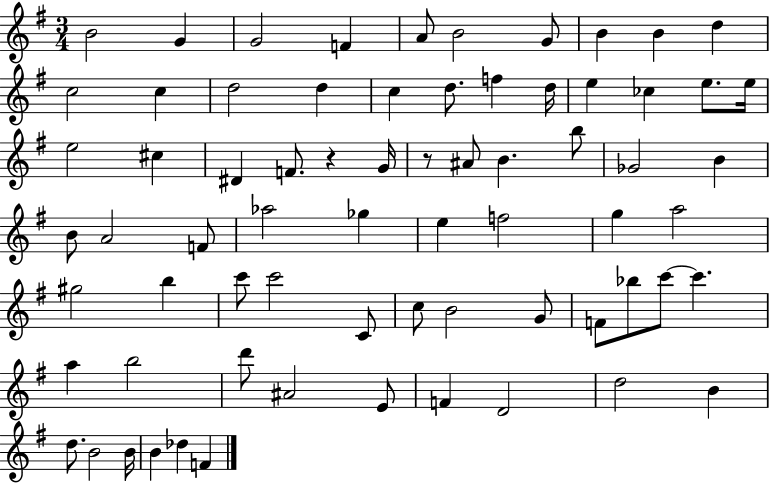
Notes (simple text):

B4/h G4/q G4/h F4/q A4/e B4/h G4/e B4/q B4/q D5/q C5/h C5/q D5/h D5/q C5/q D5/e. F5/q D5/s E5/q Cb5/q E5/e. E5/s E5/h C#5/q D#4/q F4/e. R/q G4/s R/e A#4/e B4/q. B5/e Gb4/h B4/q B4/e A4/h F4/e Ab5/h Gb5/q E5/q F5/h G5/q A5/h G#5/h B5/q C6/e C6/h C4/e C5/e B4/h G4/e F4/e Bb5/e C6/e C6/q. A5/q B5/h D6/e A#4/h E4/e F4/q D4/h D5/h B4/q D5/e. B4/h B4/s B4/q Db5/q F4/q